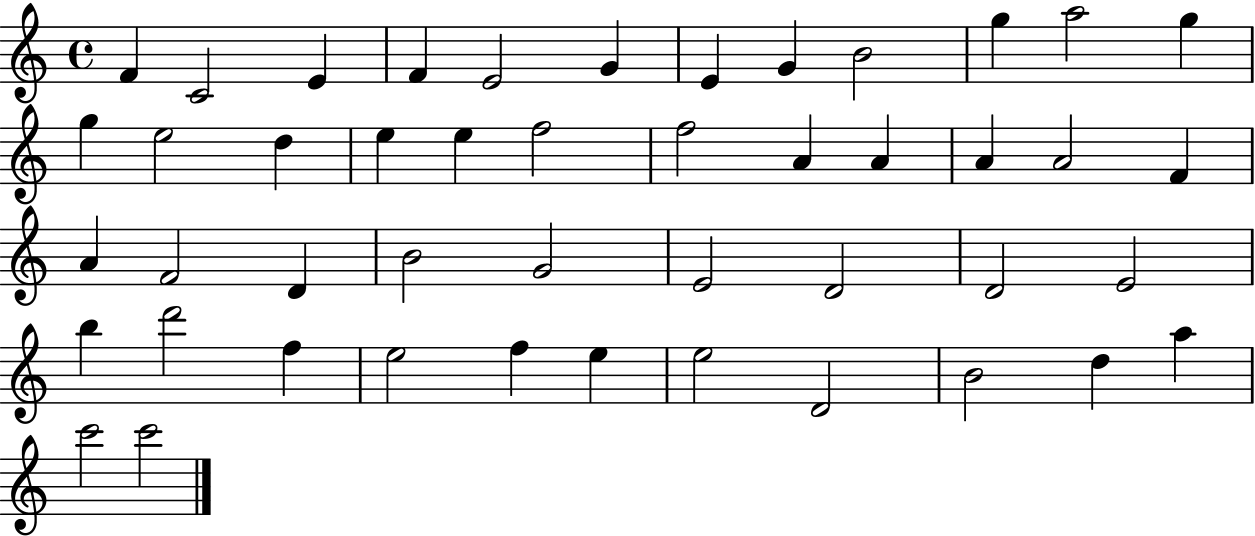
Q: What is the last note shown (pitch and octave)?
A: C6